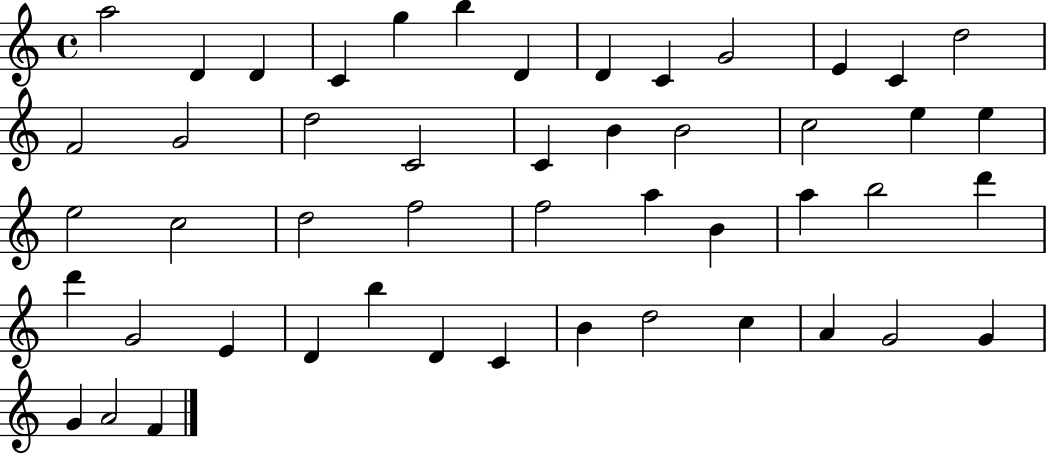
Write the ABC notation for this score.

X:1
T:
M:C
L:1/8
K:C
a4 D2 D2 | C2 g2 b2 D2 | D2 C2 G4 | E2 C2 d4 |
F4 G4 | d4 C4 | C2 B2 B4 | c4 e2 e2 |
e4 c4 | d4 f4 | f4 a2 B2 | a2 b4 d'2 |
d'2 G4 E2 | D2 b2 D2 C2 | B2 d4 c2 | A2 G4 G2 |
G2 A4 F2 |]